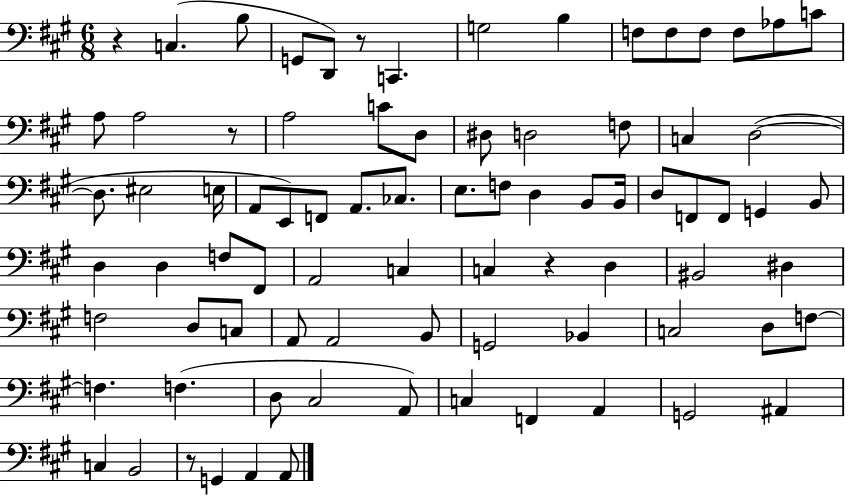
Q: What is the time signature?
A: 6/8